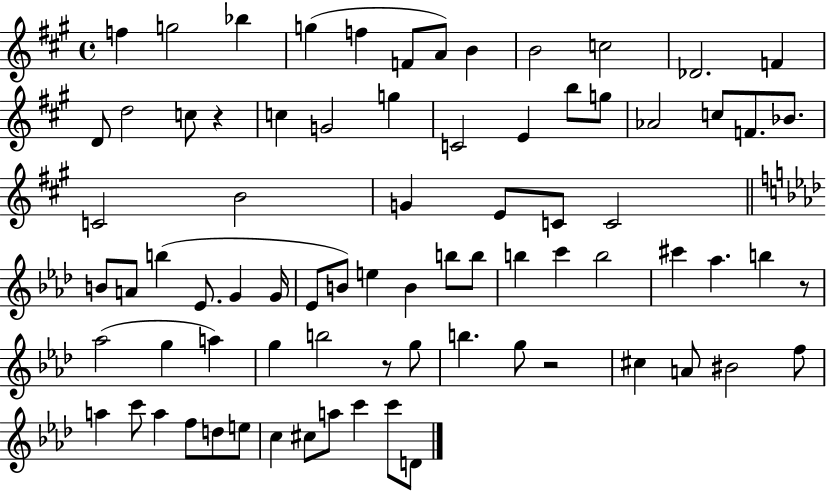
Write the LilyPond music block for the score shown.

{
  \clef treble
  \time 4/4
  \defaultTimeSignature
  \key a \major
  f''4 g''2 bes''4 | g''4( f''4 f'8 a'8) b'4 | b'2 c''2 | des'2. f'4 | \break d'8 d''2 c''8 r4 | c''4 g'2 g''4 | c'2 e'4 b''8 g''8 | aes'2 c''8 f'8. bes'8. | \break c'2 b'2 | g'4 e'8 c'8 c'2 | \bar "||" \break \key f \minor b'8 a'8 b''4( ees'8. g'4 g'16 | ees'8 b'8) e''4 b'4 b''8 b''8 | b''4 c'''4 b''2 | cis'''4 aes''4. b''4 r8 | \break aes''2( g''4 a''4) | g''4 b''2 r8 g''8 | b''4. g''8 r2 | cis''4 a'8 bis'2 f''8 | \break a''4 c'''8 a''4 f''8 d''8 e''8 | c''4 cis''8 a''8 c'''4 c'''8 d'8 | \bar "|."
}